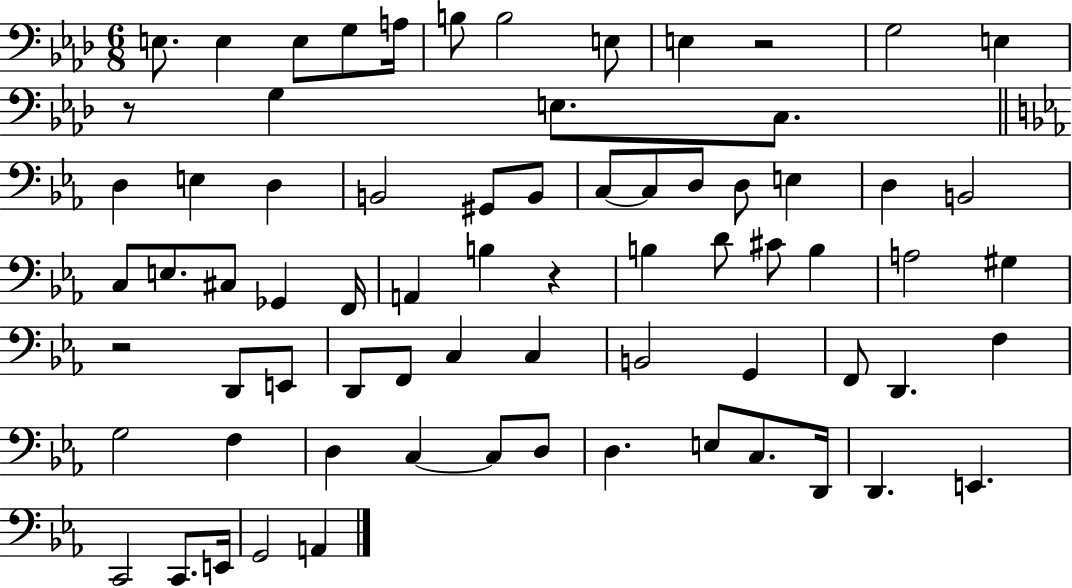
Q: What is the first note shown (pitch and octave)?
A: E3